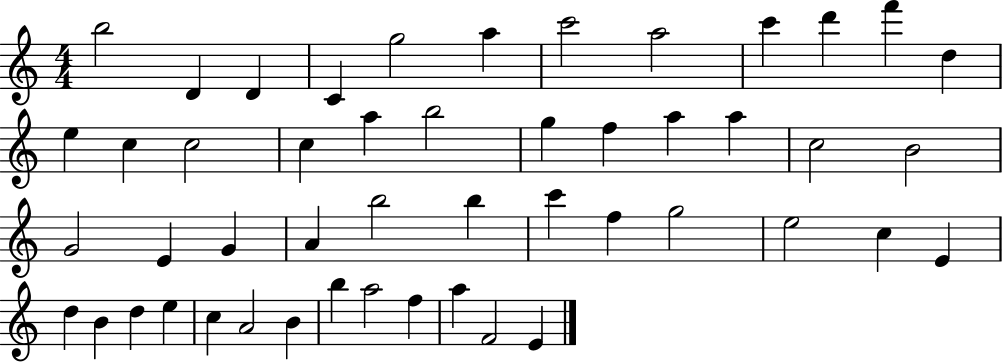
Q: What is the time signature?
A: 4/4